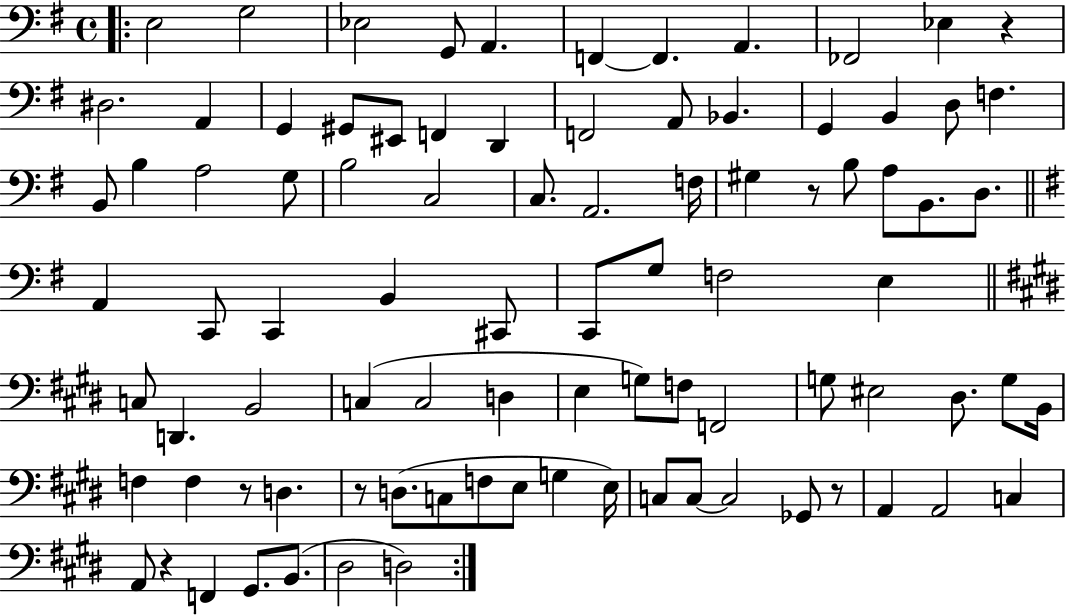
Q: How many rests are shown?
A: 6